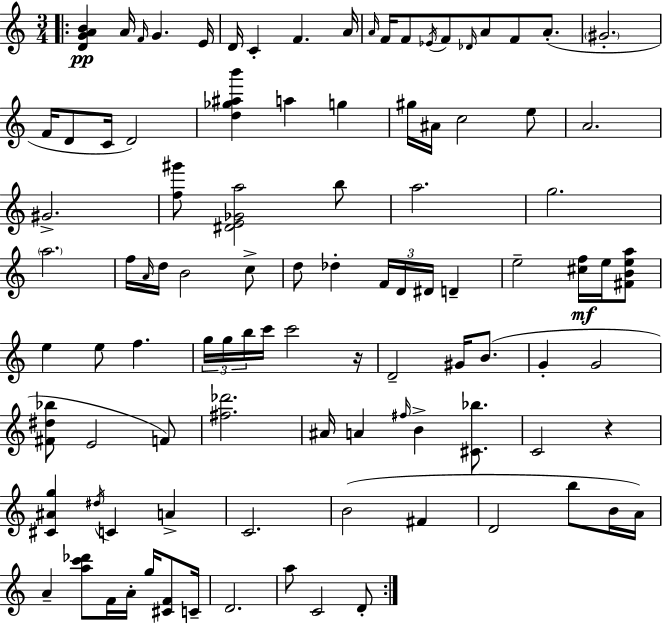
[D4,G4,A4,B4]/q A4/s {F4/s} G4/q. E4/s D4/s C4/q F4/q. A4/s {A4/s} F4/s F4/e {Eb4/s} F4/e {Db4/s} A4/e F4/e A4/e. G#4/h. F4/s D4/e C4/s D4/h [D5,Gb5,A#5,B6]/q A5/q G5/q G#5/s A#4/s C5/h E5/e A4/h. G#4/h. [F5,G#6]/e [D#4,E4,Gb4,A5]/h B5/e A5/h. G5/h. A5/h. F5/s {A4/s} D5/s B4/h C5/e D5/e Db5/q 3(F4/s D4/s D#4/s) D4/q E5/h [C#5,F5]/s E5/s [F#4,B4,E5,A5]/e E5/q E5/e F5/q. 3(G5/s G5/s B5/s) C6/s C6/h R/s D4/h G#4/s B4/e. G4/q G4/h [F#4,D#5,Bb5]/e E4/h F4/e [F#5,Db6]/h. A#4/s A4/q {F#5/s} B4/q [C#4,Bb5]/e. C4/h R/q [C#4,A#4,G5]/q {D#5/s} C4/q A4/q C4/h. B4/h F#4/q D4/h B5/e B4/s A4/s A4/q [A5,C6,Db6]/e F4/s A4/s G5/s [C#4,F4]/e C4/s D4/h. A5/e C4/h D4/e